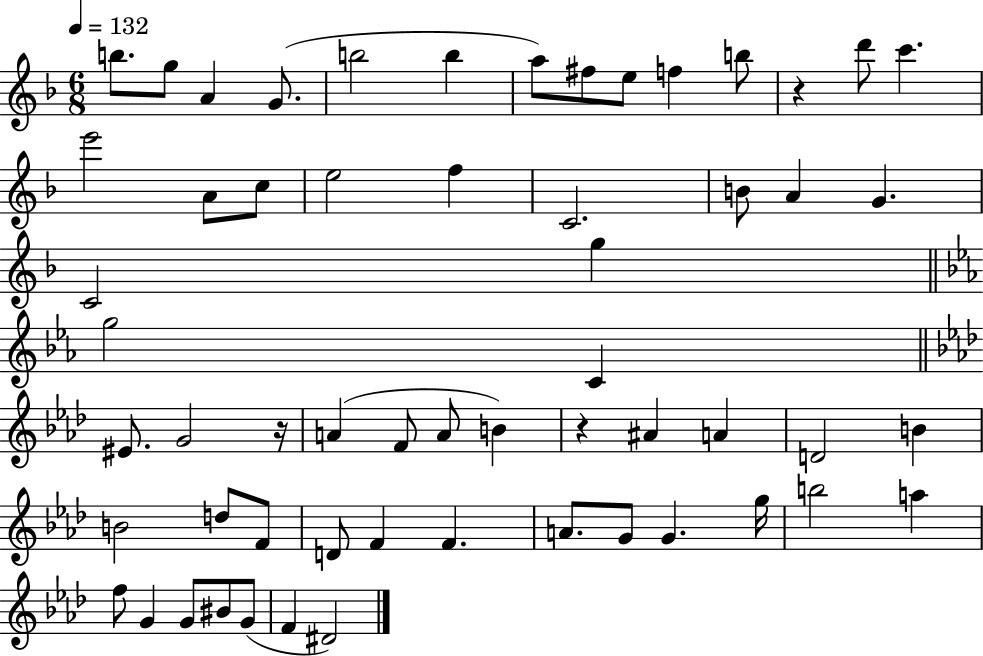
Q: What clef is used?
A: treble